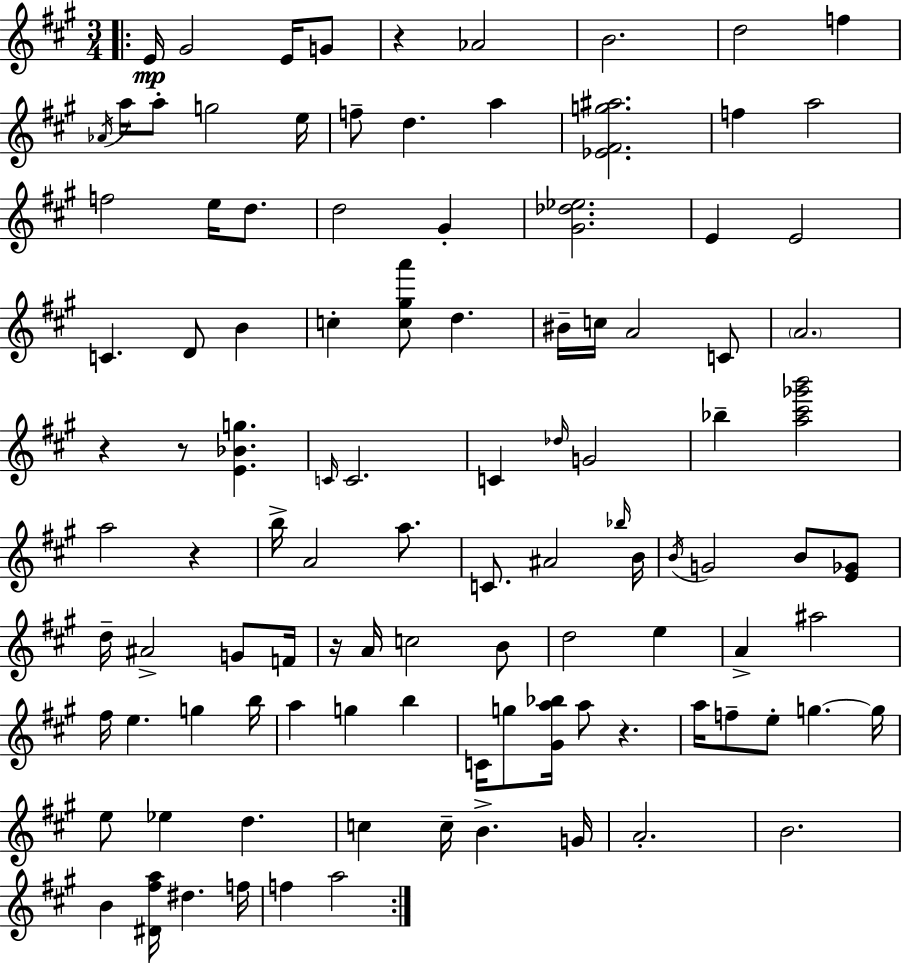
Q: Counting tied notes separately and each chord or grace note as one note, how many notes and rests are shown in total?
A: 106